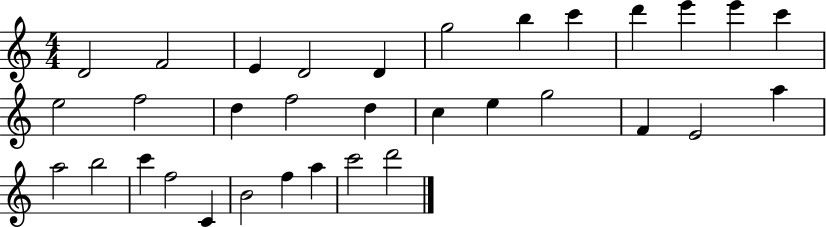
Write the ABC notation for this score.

X:1
T:
M:4/4
L:1/8
K:C
D4 F4 | E2 D4 D2 | g4 b2 c'2 | d'2 e'2 e'2 c'2 |
e4 f4 | d2 f4 d2 | c2 e2 g4 | F2 E4 a2 |
a4 b4 | c'2 f4 C2 | B4 f2 a2 | c'4 d'4 |]